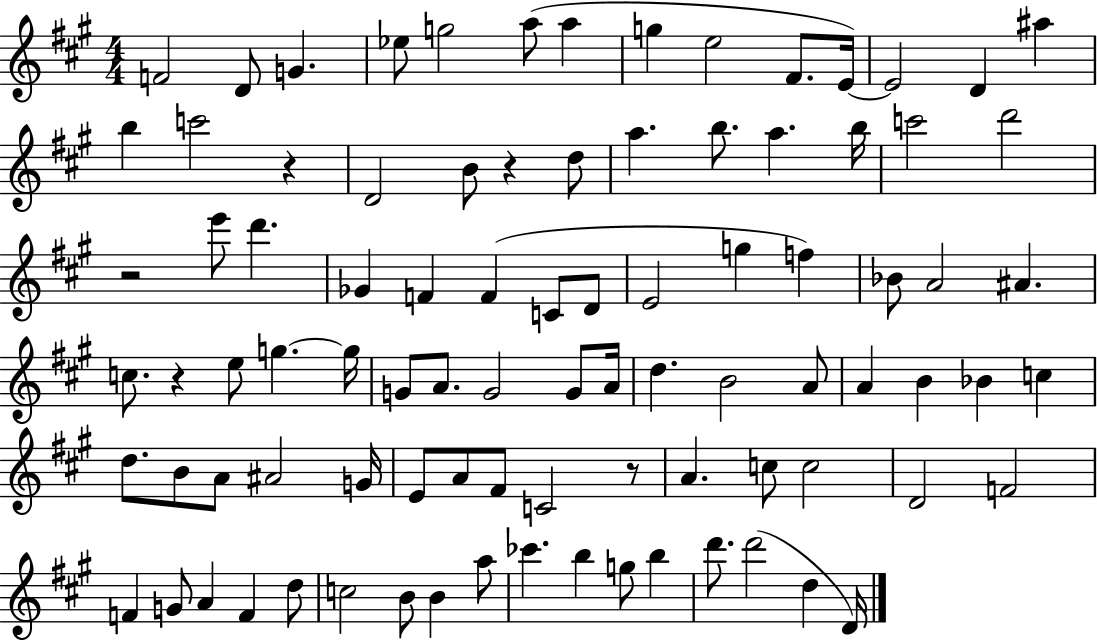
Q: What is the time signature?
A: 4/4